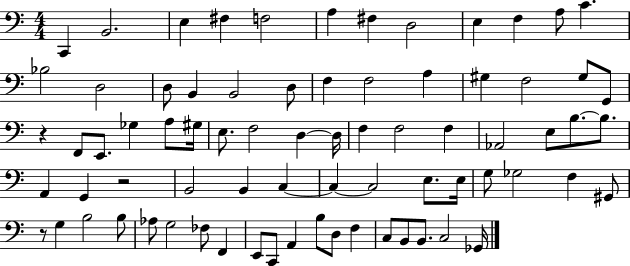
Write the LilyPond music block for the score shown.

{
  \clef bass
  \numericTimeSignature
  \time 4/4
  \key c \major
  c,4 b,2. | e4 fis4 f2 | a4 fis4 d2 | e4 f4 a8 c'4. | \break bes2 d2 | d8 b,4 b,2 d8 | f4 f2 a4 | gis4 f2 gis8 g,8 | \break r4 f,8 e,8. ges4 a8 gis16 | e8. f2 d4~ d16 | f4 f2 f4 | aes,2 e8 b8.~ b8. | \break a,4 g,4 r2 | b,2 b,4 c4~ | c4~ c2 e8. e16 | g8 ges2 f4 gis,8 | \break r8 g4 b2 b8 | aes8 g2 fes8 f,4 | e,8 c,8 a,4 b8 d8 f4 | c8 b,8 b,8. c2 ges,16 | \break \bar "|."
}